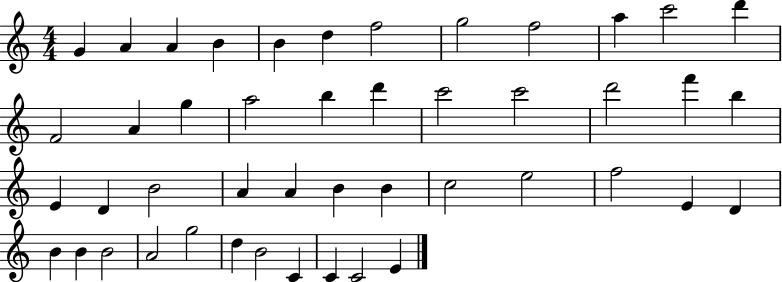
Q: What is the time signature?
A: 4/4